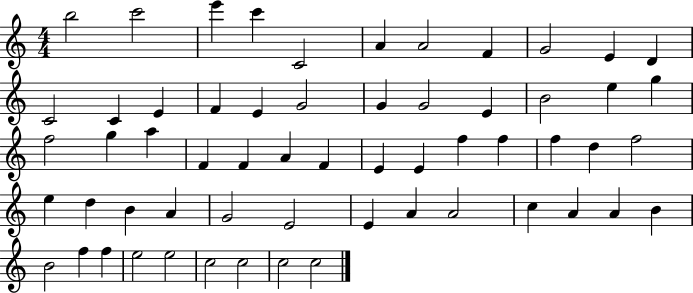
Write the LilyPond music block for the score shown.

{
  \clef treble
  \numericTimeSignature
  \time 4/4
  \key c \major
  b''2 c'''2 | e'''4 c'''4 c'2 | a'4 a'2 f'4 | g'2 e'4 d'4 | \break c'2 c'4 e'4 | f'4 e'4 g'2 | g'4 g'2 e'4 | b'2 e''4 g''4 | \break f''2 g''4 a''4 | f'4 f'4 a'4 f'4 | e'4 e'4 f''4 f''4 | f''4 d''4 f''2 | \break e''4 d''4 b'4 a'4 | g'2 e'2 | e'4 a'4 a'2 | c''4 a'4 a'4 b'4 | \break b'2 f''4 f''4 | e''2 e''2 | c''2 c''2 | c''2 c''2 | \break \bar "|."
}